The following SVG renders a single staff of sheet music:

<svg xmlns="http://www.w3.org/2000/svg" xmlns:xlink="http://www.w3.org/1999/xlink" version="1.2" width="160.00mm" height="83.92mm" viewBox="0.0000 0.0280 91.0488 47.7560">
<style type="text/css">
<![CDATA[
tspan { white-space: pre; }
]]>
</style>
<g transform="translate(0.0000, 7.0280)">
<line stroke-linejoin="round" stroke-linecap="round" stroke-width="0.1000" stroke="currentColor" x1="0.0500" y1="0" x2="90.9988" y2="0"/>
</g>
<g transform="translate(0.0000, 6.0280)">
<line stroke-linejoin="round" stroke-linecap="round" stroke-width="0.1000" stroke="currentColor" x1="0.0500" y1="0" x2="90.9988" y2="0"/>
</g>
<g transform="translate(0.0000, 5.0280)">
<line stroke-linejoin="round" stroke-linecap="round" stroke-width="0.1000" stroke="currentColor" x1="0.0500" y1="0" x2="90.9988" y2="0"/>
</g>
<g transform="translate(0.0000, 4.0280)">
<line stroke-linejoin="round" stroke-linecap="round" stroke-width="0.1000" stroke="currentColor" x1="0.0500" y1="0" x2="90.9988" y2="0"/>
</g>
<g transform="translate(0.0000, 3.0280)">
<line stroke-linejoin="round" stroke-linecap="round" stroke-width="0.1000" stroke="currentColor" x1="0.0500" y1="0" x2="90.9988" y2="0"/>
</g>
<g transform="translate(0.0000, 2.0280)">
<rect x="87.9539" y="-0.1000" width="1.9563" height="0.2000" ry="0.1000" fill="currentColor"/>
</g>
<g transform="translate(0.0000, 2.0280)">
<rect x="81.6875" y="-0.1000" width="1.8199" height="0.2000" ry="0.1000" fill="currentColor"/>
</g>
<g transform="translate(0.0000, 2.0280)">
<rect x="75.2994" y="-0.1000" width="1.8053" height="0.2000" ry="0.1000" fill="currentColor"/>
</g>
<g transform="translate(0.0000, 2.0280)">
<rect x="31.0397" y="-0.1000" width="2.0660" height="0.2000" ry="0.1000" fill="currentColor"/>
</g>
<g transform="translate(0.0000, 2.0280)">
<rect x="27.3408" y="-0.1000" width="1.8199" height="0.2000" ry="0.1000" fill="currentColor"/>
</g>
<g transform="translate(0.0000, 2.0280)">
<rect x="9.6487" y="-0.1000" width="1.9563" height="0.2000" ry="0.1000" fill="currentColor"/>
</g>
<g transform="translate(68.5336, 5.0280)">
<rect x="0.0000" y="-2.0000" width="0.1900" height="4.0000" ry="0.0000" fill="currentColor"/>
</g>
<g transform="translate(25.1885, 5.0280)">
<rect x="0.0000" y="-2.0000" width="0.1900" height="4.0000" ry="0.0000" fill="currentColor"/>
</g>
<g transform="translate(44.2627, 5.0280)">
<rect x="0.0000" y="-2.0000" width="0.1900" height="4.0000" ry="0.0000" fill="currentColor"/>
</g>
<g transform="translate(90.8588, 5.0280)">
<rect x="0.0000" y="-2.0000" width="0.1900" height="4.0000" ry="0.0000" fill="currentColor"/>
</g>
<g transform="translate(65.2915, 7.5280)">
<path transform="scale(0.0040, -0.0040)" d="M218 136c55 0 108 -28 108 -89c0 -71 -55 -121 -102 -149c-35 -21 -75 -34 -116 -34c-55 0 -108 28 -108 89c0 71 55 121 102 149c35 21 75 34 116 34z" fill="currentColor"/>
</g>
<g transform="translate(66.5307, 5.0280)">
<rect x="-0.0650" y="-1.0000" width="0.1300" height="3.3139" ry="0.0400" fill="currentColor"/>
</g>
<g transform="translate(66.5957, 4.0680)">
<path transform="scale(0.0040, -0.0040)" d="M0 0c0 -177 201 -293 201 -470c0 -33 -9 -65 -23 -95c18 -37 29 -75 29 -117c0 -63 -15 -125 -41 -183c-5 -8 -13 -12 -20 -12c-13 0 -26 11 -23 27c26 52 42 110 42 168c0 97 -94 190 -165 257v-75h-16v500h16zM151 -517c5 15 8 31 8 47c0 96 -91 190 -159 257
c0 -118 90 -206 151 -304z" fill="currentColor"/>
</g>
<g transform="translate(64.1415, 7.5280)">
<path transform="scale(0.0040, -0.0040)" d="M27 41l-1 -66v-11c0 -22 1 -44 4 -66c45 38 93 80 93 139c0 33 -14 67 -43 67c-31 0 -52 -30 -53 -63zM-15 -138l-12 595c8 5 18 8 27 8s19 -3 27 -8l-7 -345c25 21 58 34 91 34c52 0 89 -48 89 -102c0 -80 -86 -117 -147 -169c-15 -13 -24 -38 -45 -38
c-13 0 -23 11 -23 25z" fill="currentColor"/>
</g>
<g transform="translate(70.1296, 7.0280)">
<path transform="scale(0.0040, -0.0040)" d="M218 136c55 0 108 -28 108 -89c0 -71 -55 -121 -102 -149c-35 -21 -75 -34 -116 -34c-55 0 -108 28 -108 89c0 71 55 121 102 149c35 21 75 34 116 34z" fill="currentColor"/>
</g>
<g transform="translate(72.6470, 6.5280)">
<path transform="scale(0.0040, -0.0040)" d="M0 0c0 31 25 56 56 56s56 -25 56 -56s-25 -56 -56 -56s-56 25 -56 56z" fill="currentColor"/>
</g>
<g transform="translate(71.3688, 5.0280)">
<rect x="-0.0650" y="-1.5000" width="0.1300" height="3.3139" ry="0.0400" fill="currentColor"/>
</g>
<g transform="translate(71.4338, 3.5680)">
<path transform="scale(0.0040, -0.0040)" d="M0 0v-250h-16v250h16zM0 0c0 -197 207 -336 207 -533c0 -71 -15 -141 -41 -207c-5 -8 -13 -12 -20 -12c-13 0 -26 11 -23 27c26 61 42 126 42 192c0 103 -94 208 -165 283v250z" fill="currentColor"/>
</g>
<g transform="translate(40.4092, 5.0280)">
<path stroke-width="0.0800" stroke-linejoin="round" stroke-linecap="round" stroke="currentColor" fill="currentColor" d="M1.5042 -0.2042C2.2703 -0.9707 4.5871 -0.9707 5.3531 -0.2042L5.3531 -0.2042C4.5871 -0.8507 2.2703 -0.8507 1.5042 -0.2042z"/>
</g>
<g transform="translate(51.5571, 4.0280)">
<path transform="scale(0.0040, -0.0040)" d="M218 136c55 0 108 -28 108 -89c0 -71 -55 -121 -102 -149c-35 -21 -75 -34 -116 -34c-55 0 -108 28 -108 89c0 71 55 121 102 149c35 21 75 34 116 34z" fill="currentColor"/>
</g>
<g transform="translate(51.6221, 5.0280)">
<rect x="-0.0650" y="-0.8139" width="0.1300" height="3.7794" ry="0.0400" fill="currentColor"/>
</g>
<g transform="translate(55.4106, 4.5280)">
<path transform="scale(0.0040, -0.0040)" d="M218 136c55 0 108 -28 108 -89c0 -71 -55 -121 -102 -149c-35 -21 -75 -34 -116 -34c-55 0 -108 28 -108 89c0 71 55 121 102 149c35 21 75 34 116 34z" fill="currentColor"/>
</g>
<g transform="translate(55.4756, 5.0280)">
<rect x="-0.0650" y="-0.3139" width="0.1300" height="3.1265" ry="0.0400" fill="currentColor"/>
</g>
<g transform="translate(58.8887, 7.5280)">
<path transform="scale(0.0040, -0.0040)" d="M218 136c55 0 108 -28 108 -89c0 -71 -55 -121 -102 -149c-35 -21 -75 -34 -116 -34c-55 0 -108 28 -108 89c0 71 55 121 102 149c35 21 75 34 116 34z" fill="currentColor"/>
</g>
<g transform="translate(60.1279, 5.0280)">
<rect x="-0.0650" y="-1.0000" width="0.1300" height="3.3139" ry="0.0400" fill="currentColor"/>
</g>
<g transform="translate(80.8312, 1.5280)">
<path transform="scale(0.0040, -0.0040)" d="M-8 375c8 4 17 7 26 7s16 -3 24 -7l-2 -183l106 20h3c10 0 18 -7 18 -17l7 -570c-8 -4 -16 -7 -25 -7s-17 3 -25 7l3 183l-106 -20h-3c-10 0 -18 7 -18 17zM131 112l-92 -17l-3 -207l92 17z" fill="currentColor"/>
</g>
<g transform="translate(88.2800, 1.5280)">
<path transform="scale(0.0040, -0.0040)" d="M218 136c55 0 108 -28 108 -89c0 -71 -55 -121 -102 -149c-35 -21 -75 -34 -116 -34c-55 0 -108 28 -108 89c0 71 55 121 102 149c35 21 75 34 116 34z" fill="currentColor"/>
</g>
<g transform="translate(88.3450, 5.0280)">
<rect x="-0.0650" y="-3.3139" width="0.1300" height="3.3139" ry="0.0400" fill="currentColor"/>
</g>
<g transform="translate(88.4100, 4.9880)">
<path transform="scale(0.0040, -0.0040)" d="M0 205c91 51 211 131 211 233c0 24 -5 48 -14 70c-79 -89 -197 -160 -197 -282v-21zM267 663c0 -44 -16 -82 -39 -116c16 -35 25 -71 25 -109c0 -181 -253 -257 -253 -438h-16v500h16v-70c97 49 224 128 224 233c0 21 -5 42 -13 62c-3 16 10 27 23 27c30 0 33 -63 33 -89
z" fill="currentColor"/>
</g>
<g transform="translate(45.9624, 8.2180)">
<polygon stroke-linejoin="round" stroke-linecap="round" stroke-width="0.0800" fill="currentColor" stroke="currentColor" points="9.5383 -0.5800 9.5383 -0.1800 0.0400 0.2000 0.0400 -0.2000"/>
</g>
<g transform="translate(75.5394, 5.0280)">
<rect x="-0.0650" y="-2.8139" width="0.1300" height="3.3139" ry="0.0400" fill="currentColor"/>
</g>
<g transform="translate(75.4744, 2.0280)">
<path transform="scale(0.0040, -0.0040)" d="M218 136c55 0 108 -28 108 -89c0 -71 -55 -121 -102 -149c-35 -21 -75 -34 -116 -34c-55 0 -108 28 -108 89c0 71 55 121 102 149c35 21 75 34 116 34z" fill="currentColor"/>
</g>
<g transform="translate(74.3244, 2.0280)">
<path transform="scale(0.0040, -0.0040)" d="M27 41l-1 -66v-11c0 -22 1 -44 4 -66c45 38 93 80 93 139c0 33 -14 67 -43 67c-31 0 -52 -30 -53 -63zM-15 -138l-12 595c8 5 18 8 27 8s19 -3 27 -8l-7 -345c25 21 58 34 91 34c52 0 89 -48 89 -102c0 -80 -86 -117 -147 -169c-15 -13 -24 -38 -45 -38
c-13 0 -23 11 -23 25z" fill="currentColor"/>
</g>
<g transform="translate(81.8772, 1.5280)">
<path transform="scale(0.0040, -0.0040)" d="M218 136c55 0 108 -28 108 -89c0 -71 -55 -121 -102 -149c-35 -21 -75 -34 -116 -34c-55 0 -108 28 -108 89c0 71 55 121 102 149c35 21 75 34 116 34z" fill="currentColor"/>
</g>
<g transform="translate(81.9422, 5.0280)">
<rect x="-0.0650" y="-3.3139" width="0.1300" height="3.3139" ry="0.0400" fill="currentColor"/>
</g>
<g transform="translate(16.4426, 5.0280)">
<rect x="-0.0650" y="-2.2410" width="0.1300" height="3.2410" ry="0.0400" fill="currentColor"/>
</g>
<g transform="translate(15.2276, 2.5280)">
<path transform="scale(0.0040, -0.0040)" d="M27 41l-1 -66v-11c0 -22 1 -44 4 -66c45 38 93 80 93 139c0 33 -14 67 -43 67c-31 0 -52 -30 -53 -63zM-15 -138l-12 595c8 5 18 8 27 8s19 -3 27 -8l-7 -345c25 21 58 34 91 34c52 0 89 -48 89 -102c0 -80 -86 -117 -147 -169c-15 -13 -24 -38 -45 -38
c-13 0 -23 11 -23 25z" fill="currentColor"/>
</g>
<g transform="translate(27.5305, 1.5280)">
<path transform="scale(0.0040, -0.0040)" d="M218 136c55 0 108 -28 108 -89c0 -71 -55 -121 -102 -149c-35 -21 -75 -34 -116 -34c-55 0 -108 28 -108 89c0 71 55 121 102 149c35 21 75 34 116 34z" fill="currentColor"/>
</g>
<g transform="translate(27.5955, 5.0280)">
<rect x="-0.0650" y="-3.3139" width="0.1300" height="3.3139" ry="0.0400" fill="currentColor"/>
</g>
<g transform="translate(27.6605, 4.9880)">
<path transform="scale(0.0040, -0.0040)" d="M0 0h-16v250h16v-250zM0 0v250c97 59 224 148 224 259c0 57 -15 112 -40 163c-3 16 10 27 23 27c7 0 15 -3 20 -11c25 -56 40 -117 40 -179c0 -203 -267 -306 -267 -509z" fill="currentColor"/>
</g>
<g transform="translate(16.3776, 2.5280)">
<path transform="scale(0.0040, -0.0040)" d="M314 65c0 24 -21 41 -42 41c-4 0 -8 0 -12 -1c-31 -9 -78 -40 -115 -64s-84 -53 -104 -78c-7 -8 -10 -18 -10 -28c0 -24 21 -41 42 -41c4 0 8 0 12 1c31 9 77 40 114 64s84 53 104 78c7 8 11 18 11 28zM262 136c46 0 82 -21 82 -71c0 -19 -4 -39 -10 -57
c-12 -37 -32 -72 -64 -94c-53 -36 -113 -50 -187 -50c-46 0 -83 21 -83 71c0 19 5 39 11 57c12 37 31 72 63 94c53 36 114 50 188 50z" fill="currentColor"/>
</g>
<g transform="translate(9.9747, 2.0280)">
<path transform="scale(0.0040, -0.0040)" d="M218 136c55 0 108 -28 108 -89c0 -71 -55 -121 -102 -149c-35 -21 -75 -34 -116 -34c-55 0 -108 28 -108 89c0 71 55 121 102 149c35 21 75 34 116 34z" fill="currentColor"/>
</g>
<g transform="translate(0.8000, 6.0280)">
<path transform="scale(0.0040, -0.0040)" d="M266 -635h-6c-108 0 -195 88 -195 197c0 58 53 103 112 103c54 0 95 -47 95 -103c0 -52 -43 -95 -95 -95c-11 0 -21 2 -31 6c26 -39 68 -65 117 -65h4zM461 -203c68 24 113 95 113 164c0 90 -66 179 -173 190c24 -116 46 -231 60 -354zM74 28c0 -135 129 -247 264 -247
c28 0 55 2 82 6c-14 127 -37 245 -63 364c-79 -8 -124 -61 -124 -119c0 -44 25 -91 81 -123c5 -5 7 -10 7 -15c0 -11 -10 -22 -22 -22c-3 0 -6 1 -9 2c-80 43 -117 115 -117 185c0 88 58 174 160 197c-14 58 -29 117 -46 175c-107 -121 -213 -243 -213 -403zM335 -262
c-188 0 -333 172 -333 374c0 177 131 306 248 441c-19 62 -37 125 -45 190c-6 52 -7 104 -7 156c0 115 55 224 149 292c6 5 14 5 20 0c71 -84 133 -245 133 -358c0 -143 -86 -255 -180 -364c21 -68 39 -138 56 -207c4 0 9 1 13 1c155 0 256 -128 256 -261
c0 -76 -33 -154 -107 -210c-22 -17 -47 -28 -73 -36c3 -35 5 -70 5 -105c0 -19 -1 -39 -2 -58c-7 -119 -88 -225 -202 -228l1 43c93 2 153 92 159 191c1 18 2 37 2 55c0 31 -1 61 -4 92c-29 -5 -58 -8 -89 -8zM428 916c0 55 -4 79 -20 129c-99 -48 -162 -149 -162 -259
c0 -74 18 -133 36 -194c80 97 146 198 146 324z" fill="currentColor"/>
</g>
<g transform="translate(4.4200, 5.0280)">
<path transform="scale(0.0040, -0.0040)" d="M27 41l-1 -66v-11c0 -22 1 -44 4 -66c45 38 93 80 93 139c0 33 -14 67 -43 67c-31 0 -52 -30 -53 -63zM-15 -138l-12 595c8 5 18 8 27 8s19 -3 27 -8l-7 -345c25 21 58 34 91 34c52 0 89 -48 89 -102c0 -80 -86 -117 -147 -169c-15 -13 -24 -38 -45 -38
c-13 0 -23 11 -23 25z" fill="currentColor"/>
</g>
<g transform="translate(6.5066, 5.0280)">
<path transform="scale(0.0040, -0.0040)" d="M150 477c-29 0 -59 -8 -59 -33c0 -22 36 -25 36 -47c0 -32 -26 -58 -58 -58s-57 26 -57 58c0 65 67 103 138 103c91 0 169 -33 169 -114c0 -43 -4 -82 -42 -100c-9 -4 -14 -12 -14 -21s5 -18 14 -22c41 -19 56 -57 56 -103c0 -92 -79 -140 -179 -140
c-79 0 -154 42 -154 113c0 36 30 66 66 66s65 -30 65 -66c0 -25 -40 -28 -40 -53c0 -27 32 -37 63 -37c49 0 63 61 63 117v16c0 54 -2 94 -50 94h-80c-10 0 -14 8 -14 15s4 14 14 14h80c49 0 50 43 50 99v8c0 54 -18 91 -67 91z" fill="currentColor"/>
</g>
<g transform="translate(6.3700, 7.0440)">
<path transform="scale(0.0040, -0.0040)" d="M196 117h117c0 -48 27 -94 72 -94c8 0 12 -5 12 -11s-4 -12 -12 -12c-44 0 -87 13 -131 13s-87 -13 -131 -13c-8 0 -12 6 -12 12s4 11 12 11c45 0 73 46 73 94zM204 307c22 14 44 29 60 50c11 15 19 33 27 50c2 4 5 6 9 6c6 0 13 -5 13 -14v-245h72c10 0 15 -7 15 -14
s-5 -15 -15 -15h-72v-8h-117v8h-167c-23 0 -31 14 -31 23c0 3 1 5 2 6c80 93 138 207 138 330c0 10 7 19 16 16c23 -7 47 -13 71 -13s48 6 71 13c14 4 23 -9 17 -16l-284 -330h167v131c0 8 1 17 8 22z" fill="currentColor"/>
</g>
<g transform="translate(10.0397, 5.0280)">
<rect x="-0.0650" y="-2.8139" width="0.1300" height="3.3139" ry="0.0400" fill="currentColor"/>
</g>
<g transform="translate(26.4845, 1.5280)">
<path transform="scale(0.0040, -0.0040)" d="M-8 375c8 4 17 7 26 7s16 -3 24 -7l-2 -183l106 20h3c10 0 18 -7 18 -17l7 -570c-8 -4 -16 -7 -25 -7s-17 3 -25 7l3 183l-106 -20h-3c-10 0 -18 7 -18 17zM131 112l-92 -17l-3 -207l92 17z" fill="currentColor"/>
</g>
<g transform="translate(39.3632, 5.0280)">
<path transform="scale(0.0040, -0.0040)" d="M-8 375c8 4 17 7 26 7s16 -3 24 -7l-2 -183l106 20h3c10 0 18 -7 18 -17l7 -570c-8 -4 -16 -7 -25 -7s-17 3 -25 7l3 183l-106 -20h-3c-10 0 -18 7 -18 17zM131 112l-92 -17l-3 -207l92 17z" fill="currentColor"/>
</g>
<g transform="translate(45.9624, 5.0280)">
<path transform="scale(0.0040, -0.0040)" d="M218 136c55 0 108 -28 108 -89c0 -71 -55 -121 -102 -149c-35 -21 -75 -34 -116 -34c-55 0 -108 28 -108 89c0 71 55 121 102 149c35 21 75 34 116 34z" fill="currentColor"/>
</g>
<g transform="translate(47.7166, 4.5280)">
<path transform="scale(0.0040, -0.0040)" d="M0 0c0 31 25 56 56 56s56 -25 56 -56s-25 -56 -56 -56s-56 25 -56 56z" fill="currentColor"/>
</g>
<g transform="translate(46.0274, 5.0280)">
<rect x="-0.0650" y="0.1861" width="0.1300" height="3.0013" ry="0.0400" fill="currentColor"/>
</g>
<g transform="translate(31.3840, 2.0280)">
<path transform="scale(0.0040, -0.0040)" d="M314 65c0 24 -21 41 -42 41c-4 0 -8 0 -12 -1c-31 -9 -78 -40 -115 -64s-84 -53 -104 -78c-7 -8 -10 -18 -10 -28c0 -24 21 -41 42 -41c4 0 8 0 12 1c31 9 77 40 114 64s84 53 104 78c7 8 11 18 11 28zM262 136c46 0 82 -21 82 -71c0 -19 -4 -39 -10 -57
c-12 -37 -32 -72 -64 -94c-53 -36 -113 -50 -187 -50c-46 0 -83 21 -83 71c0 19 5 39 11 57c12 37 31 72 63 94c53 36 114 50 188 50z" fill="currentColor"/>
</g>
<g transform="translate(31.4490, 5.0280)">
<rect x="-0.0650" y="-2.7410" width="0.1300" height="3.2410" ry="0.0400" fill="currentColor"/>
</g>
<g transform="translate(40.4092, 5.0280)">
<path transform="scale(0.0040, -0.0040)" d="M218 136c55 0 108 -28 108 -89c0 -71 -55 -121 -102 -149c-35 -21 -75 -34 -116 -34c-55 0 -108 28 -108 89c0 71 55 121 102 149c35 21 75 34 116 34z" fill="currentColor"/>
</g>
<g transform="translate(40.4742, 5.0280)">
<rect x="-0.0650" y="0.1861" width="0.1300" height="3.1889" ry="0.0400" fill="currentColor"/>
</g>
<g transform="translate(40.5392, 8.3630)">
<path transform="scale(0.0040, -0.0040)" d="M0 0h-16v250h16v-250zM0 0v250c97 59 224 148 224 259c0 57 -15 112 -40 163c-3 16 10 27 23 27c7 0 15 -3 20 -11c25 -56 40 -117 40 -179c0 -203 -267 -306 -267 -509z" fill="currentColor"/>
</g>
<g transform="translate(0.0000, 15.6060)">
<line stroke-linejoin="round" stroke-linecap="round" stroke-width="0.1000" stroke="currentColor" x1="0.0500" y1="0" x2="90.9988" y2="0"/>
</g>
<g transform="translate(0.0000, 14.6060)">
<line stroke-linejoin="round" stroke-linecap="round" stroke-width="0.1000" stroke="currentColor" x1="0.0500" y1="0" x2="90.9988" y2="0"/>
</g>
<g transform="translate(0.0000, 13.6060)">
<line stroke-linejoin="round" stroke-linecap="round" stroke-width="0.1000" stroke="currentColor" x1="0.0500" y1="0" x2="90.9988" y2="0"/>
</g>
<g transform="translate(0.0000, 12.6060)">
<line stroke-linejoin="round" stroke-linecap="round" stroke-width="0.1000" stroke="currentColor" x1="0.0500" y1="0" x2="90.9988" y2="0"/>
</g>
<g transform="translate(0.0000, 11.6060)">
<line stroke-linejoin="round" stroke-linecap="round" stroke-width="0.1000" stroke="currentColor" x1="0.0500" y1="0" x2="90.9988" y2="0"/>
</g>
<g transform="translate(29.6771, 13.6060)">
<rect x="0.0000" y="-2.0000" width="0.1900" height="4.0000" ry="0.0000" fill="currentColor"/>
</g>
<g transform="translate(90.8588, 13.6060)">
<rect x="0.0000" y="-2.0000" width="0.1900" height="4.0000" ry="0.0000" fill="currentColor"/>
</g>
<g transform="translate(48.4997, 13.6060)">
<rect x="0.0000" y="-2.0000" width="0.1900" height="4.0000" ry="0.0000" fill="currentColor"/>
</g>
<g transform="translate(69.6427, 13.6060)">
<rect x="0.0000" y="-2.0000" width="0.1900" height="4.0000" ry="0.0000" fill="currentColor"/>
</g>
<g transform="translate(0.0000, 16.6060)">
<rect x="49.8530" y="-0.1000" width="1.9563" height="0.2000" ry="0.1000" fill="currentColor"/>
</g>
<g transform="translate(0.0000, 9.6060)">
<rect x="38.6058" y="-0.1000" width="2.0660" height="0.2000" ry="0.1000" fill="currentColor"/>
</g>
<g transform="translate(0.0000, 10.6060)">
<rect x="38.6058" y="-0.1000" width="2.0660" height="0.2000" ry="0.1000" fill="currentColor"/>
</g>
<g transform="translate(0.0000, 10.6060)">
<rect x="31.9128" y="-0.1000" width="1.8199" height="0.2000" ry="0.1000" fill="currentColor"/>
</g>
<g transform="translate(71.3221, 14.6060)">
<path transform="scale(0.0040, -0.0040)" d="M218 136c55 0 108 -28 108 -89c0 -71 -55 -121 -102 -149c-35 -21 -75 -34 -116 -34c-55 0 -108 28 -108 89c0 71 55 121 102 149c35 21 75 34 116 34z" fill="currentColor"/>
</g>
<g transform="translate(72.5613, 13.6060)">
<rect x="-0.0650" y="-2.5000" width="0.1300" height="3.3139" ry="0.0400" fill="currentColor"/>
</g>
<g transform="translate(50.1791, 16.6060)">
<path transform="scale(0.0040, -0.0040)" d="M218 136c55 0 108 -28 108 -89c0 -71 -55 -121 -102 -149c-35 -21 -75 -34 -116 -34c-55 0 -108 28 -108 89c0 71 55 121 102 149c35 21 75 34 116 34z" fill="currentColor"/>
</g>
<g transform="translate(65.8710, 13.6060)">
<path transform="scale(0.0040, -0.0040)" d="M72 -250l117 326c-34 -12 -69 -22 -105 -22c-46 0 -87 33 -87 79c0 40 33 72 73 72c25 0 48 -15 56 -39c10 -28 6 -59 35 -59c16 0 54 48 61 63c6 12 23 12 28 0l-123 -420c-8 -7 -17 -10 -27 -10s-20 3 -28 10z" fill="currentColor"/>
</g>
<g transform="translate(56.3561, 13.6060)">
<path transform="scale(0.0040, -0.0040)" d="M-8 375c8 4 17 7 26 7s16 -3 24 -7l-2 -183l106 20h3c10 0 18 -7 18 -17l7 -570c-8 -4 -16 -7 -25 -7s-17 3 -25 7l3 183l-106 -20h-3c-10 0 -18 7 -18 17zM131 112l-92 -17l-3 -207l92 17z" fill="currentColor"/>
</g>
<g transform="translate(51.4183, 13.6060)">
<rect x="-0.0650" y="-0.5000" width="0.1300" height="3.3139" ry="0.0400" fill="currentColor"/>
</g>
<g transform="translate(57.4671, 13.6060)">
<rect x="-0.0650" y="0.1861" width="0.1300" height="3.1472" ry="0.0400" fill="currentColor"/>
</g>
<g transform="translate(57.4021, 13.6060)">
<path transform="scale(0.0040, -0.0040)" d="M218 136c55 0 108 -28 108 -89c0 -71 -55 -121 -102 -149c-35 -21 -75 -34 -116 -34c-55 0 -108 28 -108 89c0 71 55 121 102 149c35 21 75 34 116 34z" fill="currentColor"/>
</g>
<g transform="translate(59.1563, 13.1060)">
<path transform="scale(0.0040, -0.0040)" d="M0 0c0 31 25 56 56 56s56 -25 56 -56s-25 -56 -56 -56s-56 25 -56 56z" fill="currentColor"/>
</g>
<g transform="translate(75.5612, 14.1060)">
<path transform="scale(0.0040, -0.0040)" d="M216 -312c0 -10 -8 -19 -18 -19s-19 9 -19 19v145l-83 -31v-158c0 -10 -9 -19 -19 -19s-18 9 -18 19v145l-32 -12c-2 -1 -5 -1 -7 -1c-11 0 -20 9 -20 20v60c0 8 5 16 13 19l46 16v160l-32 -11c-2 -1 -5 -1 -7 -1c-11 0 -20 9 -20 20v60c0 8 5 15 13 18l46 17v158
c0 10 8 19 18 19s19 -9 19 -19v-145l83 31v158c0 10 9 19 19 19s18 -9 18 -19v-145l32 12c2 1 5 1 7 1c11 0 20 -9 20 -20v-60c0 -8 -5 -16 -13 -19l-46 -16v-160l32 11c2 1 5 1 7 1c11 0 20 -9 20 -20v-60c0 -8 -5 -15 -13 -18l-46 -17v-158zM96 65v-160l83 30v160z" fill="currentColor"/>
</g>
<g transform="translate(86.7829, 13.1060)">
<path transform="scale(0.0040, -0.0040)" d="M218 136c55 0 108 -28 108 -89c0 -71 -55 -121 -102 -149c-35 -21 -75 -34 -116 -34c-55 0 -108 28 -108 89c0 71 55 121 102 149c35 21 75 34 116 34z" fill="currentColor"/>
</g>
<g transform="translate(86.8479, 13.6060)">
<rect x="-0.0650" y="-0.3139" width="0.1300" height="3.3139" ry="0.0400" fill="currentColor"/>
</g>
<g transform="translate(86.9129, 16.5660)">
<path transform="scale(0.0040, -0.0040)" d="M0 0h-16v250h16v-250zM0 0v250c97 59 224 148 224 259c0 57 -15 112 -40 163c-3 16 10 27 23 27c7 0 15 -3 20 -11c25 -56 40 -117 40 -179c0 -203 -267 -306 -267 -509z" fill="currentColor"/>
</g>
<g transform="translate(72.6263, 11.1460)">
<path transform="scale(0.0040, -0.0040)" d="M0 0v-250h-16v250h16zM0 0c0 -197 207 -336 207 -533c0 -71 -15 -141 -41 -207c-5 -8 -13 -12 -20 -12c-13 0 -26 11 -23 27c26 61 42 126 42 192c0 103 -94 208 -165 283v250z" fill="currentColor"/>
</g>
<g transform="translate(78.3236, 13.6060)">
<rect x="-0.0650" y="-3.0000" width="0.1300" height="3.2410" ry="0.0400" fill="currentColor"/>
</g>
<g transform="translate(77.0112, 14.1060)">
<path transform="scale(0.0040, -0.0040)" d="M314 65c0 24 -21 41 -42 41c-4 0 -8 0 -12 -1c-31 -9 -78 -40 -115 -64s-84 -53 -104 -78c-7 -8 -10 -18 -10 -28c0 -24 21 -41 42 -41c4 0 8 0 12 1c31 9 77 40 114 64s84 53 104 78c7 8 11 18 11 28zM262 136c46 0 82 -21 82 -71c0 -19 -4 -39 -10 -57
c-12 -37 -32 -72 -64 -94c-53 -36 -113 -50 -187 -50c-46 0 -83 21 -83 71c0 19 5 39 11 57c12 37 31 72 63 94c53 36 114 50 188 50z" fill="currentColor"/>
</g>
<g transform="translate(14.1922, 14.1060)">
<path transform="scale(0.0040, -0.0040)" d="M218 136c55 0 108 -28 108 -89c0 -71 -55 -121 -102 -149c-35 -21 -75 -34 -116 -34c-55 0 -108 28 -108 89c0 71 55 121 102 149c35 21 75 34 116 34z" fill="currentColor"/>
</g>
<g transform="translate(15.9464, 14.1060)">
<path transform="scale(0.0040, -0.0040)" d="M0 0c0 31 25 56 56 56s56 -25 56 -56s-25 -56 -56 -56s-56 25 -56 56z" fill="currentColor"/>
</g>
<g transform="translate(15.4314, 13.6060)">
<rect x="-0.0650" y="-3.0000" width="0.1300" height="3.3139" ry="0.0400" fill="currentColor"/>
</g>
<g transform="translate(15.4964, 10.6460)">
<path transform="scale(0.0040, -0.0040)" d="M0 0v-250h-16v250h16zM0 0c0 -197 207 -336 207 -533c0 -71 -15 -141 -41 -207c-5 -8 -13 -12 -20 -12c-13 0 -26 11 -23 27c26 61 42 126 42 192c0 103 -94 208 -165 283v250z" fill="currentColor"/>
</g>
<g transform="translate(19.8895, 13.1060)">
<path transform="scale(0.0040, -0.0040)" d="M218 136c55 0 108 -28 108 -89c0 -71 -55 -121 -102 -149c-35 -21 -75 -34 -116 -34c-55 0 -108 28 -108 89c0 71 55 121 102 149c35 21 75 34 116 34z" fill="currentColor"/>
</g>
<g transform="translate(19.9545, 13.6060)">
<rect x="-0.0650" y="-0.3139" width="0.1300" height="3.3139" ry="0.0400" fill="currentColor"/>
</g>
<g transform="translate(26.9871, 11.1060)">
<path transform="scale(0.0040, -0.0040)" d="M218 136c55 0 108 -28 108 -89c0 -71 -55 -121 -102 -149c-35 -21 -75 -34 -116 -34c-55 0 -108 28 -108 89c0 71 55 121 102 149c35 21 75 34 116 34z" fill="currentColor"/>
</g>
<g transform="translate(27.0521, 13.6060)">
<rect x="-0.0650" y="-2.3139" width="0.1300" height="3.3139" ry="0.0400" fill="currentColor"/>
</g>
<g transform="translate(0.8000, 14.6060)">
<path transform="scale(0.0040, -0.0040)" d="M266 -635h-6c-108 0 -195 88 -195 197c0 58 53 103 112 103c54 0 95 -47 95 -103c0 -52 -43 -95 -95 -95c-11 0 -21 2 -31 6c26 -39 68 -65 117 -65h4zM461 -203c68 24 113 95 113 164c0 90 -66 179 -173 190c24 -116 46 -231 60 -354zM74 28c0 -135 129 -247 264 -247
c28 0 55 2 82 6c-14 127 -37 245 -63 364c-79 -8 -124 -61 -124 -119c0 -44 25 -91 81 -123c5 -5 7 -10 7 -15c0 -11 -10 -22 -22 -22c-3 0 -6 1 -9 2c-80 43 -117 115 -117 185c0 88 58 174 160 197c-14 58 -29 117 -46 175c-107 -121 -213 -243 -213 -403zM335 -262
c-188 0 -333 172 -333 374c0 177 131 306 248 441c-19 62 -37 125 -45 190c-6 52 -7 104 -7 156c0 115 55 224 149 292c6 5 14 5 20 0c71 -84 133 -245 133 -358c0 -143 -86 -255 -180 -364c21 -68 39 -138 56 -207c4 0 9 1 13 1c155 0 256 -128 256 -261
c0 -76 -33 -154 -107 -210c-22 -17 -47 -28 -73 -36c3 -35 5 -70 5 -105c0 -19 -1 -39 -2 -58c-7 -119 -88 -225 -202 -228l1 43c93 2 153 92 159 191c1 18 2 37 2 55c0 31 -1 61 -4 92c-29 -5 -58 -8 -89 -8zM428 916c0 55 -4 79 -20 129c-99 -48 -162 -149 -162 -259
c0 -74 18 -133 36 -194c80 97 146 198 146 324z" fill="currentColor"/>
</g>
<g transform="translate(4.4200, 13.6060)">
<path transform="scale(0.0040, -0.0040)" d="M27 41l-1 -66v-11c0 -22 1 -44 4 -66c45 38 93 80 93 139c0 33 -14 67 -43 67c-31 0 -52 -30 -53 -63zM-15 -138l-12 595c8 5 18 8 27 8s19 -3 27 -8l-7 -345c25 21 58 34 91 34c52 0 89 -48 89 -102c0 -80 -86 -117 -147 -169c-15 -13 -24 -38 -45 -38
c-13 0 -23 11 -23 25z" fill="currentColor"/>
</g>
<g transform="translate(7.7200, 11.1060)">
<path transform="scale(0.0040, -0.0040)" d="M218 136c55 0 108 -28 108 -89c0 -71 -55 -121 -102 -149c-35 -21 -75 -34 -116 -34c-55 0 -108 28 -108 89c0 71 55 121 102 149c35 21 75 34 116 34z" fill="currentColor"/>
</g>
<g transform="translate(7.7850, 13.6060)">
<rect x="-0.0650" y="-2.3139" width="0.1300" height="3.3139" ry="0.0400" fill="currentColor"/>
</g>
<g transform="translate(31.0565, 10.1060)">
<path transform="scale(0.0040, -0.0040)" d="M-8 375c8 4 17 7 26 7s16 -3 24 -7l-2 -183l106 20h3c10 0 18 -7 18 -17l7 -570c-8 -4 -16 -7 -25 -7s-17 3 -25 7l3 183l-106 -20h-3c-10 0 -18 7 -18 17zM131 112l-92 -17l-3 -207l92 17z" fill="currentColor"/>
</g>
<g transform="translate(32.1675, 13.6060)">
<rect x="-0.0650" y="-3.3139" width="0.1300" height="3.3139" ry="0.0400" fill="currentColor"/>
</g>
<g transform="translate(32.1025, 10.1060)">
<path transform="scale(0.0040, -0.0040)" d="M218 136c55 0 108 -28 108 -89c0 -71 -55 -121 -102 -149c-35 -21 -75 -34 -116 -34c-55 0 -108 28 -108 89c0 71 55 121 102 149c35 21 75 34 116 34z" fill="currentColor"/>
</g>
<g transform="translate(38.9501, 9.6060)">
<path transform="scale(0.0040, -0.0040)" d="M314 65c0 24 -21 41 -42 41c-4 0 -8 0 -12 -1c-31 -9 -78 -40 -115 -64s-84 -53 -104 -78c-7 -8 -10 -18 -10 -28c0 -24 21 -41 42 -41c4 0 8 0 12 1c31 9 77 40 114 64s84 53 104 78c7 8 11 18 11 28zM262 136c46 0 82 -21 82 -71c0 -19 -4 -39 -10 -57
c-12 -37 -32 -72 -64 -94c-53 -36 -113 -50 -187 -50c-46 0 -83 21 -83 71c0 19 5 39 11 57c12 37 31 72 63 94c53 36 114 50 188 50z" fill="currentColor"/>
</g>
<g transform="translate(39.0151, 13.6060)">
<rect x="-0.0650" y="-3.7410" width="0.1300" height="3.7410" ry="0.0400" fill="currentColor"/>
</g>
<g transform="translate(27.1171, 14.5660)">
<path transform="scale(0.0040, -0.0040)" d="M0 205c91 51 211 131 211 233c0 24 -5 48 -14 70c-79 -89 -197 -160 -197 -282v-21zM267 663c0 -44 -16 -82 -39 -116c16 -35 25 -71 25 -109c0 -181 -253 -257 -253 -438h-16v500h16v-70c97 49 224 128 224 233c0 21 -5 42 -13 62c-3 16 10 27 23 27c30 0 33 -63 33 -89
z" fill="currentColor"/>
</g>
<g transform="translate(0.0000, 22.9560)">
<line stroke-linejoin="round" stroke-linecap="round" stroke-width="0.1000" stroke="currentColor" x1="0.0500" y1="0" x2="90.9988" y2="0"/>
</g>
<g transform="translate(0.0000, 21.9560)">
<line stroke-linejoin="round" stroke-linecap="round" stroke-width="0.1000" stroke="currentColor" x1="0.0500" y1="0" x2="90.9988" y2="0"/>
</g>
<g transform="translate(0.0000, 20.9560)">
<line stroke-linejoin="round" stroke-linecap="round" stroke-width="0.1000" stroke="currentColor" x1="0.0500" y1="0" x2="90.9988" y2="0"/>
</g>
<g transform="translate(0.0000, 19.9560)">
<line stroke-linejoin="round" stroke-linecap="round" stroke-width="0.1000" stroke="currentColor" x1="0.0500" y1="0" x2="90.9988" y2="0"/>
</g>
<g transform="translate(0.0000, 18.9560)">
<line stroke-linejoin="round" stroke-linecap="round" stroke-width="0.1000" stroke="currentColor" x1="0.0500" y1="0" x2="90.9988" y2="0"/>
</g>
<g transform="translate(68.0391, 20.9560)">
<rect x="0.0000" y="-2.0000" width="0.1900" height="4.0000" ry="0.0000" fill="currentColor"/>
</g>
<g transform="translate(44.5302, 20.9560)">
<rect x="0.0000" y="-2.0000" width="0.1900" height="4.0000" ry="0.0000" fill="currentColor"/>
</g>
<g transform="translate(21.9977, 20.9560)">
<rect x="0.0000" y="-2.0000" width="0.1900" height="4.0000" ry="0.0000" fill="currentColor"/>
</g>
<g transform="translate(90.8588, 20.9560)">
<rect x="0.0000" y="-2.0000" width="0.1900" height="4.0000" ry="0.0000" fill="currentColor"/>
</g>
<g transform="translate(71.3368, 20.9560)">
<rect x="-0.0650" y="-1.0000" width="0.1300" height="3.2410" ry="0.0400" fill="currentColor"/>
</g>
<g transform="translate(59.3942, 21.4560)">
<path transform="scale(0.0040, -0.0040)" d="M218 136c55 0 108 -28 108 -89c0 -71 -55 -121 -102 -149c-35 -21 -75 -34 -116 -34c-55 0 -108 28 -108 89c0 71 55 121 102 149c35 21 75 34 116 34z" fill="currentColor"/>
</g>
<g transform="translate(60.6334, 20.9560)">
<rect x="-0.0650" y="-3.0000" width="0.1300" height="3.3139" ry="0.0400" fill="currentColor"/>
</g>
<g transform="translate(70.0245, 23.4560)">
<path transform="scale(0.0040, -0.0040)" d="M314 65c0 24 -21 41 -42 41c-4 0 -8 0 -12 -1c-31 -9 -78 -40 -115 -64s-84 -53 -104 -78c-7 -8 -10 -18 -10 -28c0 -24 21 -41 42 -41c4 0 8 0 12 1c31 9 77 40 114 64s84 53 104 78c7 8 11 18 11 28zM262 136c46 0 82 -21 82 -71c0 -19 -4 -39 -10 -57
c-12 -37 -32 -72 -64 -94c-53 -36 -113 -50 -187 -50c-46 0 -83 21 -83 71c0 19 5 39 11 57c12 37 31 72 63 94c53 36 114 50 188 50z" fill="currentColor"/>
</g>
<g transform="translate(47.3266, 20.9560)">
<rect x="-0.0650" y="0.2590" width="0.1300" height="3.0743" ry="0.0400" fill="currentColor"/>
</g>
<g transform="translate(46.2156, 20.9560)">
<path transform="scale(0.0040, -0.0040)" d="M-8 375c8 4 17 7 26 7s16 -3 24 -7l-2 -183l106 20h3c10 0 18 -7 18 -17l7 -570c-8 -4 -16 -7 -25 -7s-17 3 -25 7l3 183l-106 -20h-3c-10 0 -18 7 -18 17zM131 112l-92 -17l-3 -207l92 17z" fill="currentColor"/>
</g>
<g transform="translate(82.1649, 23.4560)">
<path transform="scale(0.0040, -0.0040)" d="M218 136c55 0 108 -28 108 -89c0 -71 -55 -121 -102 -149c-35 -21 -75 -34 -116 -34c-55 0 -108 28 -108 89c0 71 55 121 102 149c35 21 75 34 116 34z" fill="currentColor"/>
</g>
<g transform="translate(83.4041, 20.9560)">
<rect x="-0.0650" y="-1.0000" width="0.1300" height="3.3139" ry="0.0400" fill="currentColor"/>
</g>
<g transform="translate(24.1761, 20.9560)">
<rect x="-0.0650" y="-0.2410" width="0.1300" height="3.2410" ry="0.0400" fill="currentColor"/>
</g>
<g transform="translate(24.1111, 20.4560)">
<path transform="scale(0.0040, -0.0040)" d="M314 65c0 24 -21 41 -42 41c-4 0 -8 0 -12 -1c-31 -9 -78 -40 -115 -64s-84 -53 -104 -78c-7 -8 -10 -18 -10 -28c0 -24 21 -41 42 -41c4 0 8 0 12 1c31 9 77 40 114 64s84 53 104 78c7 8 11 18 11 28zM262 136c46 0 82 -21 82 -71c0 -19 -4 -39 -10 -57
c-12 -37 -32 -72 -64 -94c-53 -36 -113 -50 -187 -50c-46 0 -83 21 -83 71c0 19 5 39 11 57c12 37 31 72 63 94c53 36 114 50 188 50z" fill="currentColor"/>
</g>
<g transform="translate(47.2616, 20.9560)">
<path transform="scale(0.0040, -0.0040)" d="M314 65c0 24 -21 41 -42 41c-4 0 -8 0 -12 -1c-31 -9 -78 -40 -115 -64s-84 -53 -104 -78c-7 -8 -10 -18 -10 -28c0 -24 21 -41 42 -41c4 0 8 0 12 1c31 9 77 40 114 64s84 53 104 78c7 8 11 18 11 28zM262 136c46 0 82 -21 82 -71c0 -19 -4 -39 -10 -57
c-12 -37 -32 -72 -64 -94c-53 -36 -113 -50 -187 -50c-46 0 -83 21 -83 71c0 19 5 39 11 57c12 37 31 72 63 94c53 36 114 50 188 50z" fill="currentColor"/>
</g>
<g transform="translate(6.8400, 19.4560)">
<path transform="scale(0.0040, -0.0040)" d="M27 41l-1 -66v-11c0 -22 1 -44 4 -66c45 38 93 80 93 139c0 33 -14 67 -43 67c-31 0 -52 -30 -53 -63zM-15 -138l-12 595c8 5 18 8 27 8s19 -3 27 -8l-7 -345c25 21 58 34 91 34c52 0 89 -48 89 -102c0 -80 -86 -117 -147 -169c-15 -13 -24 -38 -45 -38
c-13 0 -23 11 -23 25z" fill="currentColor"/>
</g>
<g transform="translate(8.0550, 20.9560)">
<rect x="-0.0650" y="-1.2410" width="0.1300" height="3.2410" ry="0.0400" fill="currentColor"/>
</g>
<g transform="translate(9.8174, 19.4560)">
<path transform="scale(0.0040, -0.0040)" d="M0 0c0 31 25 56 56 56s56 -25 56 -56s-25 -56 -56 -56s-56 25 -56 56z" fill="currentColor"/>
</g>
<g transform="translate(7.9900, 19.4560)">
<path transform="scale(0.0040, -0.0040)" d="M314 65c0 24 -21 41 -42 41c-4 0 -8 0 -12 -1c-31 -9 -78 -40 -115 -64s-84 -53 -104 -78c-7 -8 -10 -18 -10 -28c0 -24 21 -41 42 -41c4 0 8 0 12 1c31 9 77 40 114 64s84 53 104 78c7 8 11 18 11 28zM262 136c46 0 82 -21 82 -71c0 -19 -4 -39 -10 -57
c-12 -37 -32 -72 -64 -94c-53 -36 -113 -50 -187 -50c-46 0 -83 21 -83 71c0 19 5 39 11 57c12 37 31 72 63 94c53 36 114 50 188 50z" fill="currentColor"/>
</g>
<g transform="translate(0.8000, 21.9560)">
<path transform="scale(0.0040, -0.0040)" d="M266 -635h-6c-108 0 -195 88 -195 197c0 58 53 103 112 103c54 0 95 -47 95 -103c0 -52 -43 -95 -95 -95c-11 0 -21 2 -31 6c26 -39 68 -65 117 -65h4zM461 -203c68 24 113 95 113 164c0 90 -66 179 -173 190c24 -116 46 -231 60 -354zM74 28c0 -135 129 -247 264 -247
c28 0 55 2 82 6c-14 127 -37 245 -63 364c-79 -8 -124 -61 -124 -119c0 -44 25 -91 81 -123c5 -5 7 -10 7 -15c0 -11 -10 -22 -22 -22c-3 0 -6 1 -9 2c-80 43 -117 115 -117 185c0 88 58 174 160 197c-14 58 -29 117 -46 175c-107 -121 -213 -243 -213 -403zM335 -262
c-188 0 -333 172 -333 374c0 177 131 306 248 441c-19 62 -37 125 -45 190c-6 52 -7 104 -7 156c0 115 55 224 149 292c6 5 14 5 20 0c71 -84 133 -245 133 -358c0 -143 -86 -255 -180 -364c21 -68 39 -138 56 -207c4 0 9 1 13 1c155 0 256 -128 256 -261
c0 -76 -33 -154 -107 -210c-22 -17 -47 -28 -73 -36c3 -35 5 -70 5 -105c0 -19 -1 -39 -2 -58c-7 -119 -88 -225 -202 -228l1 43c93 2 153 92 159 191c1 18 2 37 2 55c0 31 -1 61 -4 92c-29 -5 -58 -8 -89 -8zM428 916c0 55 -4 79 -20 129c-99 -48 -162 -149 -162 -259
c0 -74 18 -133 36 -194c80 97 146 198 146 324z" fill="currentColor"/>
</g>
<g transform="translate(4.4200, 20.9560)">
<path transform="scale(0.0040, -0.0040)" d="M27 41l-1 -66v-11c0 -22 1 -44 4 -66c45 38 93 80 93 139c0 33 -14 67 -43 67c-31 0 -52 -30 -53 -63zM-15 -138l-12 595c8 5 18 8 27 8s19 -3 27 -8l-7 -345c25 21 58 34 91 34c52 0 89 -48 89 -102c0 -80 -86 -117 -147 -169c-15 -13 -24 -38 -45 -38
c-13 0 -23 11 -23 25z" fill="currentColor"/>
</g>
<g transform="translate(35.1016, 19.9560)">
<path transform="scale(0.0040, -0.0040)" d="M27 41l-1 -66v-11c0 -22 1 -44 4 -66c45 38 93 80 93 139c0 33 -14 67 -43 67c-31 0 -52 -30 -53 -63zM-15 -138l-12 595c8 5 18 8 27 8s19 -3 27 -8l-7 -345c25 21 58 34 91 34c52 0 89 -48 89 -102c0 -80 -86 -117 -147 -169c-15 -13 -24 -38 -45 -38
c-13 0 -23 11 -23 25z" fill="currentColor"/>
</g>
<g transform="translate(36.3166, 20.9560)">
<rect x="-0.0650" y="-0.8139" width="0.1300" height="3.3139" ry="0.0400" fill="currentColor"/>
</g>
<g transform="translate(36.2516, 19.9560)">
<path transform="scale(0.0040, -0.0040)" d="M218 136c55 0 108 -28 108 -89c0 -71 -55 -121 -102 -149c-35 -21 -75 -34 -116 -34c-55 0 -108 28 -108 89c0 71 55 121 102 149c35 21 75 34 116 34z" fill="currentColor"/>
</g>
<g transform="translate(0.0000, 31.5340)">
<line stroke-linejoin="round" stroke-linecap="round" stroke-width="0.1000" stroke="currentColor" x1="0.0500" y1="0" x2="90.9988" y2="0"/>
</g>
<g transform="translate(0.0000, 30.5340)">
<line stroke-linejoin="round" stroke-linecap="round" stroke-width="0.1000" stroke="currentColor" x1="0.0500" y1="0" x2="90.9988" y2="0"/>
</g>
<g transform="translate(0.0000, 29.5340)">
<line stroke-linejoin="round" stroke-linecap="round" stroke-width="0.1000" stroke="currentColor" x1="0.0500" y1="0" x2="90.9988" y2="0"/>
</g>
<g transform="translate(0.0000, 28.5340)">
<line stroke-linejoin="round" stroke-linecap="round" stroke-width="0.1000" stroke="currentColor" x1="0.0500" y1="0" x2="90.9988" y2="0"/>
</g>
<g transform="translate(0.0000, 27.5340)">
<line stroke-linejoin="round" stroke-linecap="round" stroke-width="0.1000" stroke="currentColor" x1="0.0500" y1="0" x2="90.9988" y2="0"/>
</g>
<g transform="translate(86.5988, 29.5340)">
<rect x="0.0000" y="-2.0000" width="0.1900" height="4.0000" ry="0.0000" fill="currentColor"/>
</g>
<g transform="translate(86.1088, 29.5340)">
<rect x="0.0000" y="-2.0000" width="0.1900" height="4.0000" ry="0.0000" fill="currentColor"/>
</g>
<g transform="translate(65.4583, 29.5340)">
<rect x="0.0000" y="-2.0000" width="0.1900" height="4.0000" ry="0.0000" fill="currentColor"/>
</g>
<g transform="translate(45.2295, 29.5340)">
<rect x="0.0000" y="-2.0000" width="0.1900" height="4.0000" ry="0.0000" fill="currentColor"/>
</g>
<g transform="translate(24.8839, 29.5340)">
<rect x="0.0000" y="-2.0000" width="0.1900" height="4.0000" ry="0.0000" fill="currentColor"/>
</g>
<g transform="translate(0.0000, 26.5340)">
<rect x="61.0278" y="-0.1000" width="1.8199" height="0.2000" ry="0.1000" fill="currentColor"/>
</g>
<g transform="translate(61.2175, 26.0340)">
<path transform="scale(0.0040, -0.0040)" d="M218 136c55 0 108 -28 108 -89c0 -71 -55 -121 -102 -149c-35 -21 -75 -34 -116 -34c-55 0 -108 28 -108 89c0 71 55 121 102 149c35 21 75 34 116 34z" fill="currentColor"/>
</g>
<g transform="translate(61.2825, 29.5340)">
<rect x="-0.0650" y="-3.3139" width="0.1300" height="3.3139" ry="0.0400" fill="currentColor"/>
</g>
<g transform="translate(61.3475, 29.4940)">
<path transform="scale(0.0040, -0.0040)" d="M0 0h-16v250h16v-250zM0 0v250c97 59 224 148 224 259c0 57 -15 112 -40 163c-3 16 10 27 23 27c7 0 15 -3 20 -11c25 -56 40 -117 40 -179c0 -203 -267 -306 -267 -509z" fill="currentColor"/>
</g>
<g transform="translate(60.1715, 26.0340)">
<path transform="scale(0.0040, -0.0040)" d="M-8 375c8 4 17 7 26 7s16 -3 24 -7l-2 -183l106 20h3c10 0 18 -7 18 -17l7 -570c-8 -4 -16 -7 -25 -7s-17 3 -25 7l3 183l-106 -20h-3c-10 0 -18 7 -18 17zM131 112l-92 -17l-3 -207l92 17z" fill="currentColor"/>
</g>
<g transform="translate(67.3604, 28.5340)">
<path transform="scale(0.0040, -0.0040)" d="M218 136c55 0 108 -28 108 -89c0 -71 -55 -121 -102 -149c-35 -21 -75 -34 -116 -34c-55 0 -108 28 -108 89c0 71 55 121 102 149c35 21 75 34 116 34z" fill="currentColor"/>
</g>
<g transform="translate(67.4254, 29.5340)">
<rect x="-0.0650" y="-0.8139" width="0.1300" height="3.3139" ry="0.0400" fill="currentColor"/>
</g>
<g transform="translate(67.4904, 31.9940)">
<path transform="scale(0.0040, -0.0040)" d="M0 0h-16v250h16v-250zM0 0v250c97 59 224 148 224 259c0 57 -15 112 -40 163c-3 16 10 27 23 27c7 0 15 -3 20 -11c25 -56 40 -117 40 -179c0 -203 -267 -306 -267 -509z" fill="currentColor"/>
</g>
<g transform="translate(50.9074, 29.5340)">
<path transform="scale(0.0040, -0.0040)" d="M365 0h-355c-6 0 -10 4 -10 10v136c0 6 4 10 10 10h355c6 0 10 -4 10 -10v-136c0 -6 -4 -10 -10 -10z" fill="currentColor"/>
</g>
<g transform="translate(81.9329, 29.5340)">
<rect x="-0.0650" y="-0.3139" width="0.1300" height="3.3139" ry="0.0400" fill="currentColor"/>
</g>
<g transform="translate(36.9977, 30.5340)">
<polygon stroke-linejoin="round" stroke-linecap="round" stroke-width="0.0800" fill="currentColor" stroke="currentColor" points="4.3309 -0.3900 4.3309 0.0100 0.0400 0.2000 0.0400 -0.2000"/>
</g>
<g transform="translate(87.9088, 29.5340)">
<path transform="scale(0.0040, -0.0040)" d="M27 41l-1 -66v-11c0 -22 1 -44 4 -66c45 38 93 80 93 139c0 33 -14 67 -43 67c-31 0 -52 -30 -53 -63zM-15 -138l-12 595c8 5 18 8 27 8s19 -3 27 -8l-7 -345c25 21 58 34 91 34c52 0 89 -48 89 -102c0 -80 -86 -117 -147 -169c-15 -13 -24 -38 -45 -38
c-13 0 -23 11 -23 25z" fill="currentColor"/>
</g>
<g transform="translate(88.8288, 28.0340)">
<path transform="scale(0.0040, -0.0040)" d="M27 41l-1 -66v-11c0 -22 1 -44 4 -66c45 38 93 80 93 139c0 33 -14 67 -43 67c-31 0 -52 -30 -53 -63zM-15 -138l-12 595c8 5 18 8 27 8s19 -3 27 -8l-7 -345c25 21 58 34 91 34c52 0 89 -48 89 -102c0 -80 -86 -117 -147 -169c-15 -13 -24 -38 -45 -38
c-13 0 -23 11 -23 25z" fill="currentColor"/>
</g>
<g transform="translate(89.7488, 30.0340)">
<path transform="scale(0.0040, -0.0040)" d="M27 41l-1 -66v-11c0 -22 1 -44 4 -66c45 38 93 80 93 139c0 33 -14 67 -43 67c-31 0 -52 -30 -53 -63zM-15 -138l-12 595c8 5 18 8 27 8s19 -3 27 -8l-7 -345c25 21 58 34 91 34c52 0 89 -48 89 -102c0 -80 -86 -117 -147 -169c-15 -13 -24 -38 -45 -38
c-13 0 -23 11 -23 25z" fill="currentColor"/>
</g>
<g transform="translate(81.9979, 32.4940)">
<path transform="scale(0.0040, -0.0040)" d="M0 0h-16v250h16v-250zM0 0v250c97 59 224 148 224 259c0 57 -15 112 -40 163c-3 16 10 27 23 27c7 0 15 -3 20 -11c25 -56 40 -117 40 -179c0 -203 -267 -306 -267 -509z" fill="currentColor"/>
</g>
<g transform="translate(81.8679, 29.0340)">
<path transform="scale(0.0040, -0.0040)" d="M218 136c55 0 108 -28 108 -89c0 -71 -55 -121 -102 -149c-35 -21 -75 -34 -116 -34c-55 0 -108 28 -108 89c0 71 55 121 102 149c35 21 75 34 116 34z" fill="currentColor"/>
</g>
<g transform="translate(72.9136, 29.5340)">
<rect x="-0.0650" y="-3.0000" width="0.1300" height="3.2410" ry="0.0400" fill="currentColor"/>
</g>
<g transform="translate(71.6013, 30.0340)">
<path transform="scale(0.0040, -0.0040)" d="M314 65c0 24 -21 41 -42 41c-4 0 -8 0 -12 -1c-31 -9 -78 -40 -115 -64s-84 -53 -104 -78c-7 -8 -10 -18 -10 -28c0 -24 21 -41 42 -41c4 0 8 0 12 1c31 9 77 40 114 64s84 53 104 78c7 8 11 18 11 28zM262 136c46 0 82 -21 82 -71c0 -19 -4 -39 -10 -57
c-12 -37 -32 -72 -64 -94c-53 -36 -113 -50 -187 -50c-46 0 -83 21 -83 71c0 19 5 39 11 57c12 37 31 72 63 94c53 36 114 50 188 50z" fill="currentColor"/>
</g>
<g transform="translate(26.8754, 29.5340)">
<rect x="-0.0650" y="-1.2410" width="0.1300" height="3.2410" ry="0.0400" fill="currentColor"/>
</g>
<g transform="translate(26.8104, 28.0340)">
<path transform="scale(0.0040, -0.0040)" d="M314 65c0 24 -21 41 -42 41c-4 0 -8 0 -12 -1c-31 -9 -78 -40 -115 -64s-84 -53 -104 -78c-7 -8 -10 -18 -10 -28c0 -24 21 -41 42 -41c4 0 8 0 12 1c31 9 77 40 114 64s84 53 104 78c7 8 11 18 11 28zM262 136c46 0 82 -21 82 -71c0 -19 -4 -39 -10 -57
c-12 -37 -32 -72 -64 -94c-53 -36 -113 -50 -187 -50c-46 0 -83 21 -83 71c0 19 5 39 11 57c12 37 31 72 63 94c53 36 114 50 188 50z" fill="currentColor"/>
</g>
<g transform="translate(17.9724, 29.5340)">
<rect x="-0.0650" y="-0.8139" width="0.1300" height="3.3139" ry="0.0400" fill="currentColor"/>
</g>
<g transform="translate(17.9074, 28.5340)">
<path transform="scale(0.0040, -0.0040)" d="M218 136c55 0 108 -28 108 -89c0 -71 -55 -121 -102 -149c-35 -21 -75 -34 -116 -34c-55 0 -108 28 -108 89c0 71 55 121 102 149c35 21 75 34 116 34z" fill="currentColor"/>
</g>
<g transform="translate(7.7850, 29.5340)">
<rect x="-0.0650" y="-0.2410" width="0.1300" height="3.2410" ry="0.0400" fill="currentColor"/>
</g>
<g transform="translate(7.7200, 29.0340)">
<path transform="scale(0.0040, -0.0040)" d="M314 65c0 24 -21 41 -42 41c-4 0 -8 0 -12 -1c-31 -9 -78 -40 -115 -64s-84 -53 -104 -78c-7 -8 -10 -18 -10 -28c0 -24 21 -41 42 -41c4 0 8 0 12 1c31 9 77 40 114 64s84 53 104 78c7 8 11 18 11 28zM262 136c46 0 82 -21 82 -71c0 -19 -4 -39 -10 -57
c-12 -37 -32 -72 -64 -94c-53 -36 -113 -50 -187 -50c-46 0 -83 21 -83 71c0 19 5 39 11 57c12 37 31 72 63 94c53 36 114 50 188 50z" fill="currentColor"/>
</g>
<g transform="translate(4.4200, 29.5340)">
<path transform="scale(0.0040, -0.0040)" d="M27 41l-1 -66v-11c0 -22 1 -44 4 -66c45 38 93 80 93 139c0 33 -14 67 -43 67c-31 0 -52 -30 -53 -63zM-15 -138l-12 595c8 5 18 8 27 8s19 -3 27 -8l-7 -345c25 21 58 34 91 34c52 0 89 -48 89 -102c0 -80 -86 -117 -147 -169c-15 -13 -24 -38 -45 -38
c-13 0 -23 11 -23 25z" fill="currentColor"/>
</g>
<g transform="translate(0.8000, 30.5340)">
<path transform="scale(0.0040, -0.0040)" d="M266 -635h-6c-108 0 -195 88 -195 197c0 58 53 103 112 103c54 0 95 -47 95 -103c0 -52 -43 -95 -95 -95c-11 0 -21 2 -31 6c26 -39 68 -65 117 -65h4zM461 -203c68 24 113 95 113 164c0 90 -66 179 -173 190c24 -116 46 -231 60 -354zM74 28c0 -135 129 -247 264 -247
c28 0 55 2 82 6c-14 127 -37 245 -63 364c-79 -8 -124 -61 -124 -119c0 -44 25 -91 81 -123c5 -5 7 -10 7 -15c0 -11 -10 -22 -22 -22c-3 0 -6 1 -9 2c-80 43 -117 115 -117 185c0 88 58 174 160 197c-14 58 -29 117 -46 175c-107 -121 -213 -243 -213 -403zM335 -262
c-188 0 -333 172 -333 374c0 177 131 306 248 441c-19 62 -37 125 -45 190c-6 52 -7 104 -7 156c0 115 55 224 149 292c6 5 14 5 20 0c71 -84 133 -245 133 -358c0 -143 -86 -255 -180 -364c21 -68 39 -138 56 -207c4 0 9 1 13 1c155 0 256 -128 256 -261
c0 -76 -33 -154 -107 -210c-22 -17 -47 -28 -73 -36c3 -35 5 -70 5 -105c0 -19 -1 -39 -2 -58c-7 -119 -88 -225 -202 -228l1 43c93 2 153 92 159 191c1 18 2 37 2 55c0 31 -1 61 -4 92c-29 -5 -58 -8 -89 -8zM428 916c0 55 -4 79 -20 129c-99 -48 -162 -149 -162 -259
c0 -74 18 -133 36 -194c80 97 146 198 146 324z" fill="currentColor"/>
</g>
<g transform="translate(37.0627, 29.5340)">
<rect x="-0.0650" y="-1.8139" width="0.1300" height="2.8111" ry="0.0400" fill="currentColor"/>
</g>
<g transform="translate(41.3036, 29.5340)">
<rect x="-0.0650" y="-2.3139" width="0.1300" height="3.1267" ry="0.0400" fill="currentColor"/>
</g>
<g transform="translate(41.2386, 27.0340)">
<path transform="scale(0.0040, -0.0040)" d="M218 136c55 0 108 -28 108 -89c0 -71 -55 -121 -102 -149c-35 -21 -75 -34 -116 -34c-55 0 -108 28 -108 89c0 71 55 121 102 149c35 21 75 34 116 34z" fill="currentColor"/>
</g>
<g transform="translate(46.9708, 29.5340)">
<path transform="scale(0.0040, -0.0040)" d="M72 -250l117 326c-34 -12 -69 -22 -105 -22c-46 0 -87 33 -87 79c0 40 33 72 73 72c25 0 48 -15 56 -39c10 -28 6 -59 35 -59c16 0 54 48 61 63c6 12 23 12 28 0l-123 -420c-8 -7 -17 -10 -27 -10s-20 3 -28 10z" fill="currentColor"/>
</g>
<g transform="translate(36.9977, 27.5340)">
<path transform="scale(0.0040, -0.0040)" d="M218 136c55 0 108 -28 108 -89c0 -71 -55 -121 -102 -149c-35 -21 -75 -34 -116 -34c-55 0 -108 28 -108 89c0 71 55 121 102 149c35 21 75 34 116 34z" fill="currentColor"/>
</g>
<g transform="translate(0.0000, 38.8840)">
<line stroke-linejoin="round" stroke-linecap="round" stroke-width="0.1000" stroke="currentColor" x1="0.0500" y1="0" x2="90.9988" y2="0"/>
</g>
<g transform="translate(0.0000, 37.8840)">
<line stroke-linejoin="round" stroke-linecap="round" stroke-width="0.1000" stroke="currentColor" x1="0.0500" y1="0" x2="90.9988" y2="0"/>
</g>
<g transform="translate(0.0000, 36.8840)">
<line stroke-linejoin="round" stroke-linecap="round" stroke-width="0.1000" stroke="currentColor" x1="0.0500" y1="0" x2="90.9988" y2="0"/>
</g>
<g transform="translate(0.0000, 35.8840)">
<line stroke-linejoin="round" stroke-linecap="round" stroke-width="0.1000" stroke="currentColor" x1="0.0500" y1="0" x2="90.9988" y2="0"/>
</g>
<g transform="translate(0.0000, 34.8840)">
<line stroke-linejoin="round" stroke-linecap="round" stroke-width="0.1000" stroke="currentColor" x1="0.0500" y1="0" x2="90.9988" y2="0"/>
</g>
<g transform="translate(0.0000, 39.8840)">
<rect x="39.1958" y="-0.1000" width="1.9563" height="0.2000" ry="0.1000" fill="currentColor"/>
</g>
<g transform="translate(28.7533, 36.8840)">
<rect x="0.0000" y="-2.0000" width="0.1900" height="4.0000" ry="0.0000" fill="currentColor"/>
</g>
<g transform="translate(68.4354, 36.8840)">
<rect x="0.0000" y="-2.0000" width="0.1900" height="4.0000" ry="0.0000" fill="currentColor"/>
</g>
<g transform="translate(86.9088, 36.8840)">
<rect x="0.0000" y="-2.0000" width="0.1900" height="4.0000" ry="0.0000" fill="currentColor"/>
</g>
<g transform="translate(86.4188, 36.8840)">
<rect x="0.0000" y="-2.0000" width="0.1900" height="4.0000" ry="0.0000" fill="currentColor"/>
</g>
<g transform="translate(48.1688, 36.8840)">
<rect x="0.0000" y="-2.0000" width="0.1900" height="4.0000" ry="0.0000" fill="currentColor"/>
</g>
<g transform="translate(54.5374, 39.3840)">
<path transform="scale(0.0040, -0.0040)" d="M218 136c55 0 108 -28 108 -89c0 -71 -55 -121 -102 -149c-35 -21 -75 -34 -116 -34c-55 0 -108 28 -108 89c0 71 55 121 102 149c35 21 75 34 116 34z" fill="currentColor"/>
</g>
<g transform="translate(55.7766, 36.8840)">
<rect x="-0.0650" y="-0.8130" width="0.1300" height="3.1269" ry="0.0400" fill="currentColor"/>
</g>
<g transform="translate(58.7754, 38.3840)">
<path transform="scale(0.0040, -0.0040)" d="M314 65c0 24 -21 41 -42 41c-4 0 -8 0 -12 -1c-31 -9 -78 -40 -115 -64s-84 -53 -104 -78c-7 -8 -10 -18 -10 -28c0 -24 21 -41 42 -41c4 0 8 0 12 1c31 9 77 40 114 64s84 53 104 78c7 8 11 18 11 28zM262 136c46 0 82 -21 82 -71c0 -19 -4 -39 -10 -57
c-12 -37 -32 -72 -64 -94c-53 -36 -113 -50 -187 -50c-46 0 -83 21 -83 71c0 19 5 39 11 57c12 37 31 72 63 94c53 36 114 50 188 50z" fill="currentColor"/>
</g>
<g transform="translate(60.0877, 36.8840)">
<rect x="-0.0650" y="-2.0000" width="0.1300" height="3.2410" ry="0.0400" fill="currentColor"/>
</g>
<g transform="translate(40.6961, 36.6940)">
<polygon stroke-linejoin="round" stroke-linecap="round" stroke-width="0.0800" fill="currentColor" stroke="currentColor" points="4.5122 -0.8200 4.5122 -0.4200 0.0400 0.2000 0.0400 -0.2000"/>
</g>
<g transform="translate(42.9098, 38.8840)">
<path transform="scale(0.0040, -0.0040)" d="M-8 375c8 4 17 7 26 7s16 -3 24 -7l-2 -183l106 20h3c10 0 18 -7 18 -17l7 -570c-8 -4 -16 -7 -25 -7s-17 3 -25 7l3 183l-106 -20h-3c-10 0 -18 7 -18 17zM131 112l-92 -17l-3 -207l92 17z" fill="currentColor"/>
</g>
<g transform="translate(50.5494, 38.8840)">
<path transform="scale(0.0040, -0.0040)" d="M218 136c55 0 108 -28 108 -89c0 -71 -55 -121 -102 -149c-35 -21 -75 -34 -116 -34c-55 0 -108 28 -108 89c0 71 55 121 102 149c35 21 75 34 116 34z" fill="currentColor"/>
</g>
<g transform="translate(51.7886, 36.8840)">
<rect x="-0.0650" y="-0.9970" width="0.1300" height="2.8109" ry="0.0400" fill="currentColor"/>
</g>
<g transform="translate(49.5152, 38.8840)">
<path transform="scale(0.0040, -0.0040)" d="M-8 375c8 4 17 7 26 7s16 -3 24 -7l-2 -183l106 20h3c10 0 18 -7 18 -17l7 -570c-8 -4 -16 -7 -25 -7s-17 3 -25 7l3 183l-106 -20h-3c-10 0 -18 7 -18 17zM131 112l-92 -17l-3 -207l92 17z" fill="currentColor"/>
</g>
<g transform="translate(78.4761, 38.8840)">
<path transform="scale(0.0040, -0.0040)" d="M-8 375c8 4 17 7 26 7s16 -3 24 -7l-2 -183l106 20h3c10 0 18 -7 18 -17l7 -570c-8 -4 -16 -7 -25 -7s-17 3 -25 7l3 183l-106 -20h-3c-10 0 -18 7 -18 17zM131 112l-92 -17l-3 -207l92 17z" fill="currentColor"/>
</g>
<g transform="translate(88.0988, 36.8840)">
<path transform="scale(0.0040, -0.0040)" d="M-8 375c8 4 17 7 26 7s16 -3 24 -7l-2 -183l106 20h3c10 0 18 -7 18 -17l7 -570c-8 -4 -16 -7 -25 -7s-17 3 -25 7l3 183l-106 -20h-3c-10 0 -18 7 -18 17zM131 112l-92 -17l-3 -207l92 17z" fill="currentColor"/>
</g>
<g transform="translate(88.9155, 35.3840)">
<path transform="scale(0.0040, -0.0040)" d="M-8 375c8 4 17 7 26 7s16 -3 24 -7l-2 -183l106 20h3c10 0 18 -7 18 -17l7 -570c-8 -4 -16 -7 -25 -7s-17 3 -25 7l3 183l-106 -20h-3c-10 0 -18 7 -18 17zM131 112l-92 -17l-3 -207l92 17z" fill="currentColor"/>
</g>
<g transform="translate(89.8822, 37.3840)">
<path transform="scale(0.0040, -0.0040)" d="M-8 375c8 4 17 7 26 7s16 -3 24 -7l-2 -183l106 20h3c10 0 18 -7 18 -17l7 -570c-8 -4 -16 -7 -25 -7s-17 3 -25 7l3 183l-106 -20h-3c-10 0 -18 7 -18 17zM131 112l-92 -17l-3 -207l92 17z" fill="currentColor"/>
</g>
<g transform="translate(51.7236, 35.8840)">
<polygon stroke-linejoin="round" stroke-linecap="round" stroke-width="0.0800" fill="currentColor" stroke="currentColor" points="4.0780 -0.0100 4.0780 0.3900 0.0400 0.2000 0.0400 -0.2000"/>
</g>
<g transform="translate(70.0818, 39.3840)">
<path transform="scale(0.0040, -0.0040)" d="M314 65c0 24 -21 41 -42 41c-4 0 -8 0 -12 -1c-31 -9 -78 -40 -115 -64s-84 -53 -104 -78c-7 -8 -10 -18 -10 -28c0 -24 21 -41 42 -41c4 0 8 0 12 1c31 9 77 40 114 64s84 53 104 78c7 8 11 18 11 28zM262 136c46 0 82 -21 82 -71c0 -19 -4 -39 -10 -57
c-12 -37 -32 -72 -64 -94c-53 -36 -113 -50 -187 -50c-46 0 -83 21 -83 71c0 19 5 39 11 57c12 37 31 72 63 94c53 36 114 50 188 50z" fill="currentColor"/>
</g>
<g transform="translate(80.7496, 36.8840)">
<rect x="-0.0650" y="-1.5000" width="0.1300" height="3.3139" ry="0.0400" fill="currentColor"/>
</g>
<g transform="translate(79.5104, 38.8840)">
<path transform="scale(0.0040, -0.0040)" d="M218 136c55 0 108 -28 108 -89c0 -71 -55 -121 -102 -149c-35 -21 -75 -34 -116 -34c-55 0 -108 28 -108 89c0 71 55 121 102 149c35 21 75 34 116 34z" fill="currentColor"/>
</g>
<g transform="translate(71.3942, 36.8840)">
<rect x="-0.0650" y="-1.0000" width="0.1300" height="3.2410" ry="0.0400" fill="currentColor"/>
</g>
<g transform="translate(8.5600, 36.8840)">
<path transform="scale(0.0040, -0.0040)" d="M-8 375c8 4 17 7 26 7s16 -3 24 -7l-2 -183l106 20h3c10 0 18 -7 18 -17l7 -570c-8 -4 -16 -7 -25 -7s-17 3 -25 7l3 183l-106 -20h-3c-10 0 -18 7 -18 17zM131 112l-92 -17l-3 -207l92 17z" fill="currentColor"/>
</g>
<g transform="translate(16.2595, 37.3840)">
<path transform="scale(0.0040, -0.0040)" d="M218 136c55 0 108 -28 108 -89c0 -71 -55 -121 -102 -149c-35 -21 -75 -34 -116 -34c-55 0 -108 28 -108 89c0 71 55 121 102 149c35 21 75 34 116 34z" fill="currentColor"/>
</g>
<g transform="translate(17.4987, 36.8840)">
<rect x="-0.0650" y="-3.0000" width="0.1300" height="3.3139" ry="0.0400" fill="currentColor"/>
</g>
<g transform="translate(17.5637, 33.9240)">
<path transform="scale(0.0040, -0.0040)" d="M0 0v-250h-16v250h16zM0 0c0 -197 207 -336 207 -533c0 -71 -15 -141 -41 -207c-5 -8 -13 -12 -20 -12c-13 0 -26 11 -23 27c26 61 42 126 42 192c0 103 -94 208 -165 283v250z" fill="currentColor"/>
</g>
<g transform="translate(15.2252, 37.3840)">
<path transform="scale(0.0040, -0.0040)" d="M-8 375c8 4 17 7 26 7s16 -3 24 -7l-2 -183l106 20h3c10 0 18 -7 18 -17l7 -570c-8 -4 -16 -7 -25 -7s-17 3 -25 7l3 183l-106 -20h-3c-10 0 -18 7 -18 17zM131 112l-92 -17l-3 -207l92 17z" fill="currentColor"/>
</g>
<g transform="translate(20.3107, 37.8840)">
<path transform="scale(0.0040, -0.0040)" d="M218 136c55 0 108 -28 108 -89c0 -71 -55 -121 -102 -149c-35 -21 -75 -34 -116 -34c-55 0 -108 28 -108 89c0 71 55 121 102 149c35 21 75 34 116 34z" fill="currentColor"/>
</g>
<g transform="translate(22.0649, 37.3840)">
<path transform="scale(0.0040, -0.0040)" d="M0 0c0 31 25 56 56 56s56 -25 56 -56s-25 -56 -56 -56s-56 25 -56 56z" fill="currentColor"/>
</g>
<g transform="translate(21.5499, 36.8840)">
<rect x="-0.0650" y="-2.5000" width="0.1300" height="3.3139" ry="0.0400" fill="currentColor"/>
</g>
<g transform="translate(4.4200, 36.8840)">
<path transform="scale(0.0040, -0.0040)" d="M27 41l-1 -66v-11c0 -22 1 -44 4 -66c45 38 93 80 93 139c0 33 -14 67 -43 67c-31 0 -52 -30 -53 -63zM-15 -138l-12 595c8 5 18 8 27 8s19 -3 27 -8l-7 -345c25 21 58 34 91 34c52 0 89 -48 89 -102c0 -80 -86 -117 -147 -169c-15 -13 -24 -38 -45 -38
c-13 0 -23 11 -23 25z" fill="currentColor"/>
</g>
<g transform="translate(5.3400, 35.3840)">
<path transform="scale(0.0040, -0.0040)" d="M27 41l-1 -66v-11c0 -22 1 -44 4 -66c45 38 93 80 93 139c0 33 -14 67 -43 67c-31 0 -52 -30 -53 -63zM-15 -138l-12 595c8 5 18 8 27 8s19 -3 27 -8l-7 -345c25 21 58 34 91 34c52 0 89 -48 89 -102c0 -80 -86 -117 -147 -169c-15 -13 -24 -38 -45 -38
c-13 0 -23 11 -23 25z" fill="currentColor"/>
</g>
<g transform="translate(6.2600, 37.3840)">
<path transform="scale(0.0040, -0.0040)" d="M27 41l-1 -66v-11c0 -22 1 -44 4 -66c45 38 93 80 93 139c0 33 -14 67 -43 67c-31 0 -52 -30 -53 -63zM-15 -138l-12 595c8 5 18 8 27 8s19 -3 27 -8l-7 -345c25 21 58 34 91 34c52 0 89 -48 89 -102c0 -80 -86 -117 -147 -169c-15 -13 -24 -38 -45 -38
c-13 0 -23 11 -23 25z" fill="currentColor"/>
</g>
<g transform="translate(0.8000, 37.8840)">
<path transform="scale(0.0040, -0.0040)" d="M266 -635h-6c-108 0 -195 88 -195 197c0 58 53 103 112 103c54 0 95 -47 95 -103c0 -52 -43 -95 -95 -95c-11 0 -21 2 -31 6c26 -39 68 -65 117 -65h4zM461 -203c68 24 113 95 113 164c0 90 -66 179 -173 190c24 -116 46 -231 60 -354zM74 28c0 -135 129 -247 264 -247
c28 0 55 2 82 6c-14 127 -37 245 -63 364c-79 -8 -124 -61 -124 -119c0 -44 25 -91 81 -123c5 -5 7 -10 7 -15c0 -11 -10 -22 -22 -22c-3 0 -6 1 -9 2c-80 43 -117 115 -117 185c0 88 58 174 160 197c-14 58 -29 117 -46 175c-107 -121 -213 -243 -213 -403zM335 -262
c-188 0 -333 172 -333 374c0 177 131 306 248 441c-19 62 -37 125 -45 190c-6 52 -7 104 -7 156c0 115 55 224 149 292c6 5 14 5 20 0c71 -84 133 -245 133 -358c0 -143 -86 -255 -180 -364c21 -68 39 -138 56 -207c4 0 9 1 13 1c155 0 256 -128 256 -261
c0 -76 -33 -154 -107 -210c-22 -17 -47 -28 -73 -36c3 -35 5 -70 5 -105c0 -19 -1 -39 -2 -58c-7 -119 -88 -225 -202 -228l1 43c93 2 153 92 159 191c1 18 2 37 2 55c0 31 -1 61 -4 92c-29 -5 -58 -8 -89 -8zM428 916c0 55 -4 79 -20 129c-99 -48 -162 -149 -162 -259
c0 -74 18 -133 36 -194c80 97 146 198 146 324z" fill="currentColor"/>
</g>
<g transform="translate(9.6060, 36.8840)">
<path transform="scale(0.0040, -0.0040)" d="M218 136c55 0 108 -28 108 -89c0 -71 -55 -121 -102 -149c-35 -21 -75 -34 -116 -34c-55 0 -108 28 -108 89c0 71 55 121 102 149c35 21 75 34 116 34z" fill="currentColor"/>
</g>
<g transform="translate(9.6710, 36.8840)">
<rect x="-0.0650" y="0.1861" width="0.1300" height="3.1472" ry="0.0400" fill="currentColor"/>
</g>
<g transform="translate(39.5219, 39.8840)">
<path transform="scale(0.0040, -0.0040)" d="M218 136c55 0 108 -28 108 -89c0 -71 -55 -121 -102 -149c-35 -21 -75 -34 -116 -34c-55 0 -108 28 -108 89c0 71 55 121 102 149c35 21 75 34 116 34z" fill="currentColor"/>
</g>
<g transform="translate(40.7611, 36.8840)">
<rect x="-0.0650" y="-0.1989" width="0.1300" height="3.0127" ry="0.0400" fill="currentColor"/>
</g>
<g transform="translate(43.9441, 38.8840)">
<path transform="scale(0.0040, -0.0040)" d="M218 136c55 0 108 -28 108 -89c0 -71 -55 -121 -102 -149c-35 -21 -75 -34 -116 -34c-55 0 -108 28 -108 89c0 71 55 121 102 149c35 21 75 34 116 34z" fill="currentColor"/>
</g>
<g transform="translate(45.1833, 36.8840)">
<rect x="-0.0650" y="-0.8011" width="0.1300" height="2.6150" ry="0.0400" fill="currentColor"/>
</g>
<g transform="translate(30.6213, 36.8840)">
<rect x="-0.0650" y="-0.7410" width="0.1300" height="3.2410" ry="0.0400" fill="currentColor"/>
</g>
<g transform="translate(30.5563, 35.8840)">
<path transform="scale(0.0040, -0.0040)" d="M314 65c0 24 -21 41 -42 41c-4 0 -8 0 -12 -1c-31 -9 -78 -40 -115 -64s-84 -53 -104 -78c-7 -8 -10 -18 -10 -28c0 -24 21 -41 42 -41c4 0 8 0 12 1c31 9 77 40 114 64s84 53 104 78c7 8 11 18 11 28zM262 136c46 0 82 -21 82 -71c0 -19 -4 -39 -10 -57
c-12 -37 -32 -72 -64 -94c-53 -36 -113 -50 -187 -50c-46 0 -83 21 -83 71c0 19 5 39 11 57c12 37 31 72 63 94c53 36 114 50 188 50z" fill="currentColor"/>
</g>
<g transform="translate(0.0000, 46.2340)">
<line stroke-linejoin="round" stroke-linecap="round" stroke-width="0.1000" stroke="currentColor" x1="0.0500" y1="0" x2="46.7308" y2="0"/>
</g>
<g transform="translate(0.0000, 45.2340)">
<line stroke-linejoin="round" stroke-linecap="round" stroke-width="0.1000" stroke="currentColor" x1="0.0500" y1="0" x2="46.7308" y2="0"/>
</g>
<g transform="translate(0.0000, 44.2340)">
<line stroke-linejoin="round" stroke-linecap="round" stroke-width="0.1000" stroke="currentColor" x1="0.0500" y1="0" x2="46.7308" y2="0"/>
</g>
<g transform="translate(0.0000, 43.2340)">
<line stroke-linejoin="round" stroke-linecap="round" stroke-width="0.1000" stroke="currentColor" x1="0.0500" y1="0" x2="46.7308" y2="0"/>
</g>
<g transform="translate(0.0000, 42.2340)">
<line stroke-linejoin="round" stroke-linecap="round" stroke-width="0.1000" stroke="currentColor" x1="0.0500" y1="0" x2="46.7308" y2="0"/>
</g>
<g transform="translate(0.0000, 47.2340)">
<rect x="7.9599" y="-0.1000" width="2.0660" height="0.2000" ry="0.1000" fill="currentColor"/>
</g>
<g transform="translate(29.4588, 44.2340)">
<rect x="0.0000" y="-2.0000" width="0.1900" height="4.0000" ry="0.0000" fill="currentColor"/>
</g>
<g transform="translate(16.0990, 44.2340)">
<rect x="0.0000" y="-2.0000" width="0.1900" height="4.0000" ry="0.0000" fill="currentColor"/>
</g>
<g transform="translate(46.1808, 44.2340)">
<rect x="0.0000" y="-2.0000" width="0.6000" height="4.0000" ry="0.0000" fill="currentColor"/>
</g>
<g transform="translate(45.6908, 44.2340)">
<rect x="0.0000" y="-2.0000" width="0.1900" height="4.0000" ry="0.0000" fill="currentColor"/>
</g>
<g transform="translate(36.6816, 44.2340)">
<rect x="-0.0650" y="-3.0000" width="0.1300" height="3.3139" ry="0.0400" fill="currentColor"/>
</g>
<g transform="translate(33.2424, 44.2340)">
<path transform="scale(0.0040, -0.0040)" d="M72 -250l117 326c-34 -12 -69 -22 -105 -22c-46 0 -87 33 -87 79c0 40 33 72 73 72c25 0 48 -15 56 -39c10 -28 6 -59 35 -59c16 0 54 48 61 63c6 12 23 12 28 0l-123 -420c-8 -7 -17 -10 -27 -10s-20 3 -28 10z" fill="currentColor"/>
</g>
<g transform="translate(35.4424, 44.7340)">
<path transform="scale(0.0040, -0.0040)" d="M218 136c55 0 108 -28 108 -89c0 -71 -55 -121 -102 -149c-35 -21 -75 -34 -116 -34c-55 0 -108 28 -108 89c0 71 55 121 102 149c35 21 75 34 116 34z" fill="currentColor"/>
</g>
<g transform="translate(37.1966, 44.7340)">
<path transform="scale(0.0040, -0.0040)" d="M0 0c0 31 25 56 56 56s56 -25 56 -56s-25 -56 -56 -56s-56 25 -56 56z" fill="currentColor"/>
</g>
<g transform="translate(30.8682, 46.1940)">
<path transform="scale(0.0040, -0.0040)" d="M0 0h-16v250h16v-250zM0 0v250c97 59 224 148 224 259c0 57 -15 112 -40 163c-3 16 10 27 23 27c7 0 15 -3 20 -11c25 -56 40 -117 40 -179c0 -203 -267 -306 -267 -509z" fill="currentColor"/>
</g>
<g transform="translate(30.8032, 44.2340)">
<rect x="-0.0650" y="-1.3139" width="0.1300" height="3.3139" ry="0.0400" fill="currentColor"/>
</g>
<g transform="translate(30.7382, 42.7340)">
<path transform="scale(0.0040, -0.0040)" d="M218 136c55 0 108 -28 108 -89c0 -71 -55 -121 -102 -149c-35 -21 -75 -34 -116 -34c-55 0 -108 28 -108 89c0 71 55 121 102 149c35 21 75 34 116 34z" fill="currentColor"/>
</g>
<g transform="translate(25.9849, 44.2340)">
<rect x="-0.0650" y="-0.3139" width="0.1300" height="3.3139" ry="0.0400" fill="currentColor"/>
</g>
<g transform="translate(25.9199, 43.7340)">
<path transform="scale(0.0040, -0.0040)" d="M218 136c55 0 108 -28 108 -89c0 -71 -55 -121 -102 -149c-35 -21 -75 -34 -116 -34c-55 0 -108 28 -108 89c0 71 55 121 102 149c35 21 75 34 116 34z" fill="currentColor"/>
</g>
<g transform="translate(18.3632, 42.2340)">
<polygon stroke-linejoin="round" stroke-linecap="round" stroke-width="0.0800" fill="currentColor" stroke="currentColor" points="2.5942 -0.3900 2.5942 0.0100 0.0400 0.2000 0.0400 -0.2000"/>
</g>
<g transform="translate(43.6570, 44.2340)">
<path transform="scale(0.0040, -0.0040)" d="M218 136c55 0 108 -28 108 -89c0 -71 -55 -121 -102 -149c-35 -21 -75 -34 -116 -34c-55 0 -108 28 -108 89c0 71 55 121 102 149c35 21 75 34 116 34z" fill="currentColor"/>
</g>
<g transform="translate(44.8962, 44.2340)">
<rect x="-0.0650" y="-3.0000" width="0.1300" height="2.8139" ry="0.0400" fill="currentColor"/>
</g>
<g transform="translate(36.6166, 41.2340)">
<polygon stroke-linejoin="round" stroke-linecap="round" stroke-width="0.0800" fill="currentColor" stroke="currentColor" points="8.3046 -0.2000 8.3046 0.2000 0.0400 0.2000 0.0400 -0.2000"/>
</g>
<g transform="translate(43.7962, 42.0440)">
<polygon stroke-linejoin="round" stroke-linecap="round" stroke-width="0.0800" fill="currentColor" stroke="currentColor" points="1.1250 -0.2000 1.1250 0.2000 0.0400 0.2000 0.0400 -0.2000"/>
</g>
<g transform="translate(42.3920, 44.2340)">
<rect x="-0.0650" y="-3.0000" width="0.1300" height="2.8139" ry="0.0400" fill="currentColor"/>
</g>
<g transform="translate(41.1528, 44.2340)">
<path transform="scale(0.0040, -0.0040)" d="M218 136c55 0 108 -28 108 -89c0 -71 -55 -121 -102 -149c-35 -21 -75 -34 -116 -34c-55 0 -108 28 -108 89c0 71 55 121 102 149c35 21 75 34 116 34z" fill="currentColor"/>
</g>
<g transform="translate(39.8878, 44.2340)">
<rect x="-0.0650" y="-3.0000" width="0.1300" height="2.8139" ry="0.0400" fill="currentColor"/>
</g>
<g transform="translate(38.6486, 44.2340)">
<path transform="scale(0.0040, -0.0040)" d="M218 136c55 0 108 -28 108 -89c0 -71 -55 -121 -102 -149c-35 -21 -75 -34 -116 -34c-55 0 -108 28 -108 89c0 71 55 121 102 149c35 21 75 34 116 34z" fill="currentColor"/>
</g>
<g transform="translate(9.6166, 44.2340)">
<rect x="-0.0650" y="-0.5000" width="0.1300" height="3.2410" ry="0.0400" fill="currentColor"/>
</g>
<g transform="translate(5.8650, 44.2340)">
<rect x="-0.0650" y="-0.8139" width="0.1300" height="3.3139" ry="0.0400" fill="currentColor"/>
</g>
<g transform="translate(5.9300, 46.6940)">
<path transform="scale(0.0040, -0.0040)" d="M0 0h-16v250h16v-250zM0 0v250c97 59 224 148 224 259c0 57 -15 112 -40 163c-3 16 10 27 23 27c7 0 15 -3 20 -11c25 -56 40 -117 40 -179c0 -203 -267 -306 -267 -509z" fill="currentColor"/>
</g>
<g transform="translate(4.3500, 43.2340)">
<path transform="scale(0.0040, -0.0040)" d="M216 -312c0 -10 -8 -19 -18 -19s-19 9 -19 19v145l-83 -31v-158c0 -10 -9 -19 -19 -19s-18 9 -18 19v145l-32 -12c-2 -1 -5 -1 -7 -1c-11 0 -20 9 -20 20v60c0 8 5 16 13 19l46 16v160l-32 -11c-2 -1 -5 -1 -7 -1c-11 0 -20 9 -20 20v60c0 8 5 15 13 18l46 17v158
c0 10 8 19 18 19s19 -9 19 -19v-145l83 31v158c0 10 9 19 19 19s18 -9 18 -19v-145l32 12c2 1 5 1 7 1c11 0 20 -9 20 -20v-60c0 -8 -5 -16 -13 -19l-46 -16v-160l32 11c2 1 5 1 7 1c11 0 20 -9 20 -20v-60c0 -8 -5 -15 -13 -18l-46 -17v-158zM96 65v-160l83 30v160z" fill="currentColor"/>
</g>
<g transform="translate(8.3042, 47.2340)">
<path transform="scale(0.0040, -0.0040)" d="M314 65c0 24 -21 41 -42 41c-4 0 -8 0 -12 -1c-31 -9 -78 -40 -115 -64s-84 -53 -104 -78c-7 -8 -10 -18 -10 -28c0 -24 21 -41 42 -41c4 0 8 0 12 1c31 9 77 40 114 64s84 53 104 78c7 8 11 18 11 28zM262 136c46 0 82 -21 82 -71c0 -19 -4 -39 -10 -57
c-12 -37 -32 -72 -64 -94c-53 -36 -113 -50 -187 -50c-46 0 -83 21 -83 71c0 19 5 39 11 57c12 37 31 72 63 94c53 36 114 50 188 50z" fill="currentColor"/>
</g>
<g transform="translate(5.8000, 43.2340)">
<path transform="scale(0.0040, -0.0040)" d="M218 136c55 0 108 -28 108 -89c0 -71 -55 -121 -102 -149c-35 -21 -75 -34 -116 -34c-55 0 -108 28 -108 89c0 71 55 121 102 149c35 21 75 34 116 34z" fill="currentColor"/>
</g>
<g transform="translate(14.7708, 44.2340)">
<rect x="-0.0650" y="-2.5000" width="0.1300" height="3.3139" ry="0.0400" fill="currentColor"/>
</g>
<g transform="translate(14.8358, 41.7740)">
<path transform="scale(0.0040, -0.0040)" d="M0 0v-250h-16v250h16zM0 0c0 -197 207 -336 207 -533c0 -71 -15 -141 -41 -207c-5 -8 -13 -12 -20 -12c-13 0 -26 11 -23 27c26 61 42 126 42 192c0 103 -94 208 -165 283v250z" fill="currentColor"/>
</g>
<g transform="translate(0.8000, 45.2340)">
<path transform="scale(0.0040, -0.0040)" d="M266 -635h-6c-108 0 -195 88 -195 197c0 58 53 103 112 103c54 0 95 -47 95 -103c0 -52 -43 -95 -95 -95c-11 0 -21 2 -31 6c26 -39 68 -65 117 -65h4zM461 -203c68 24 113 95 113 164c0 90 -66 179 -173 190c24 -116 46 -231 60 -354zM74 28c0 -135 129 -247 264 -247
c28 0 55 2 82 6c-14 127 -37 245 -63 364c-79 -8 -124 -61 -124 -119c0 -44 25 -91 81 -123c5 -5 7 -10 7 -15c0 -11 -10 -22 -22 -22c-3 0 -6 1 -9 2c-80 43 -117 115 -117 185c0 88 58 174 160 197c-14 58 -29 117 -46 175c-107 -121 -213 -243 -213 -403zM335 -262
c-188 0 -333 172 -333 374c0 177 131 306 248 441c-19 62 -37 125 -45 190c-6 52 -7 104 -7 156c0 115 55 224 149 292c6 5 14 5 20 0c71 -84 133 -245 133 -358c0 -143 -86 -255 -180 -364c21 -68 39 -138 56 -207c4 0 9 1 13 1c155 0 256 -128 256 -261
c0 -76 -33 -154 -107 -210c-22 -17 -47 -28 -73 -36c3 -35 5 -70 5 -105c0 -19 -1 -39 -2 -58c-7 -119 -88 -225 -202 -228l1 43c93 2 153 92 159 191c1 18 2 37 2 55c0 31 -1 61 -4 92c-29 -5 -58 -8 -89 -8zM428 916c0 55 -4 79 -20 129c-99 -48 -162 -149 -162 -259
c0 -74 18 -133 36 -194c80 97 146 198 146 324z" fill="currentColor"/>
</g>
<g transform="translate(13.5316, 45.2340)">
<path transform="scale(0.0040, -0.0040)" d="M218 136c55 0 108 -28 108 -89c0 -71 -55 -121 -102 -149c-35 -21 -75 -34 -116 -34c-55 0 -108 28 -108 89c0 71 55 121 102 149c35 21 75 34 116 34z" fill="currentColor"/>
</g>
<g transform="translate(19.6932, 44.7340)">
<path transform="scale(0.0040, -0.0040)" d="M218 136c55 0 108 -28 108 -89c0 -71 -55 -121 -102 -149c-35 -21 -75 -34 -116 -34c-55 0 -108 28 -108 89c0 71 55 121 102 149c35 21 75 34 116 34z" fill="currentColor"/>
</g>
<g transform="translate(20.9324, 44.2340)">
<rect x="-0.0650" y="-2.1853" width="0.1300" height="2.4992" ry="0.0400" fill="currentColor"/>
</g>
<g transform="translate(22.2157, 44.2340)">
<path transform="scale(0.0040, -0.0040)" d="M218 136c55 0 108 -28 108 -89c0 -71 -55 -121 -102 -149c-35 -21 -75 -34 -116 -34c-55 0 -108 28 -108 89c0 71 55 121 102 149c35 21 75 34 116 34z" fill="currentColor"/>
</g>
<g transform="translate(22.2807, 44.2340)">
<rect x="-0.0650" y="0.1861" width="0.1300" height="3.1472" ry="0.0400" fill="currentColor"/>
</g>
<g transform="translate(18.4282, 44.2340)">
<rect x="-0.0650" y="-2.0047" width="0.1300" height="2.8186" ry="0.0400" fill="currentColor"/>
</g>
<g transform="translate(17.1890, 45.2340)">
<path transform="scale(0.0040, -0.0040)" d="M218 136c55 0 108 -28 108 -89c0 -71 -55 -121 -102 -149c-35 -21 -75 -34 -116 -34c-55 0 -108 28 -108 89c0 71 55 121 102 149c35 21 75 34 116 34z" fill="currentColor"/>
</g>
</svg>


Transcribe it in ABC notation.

X:1
T:
M:3/4
L:1/8
K:F
a2 _g4 | =b a4 =B- | =B3/2 d c D2 _D/2 | E3/2 _a2 =b2 =b/2 |
g2 A3/2 c2 g/2 | =b2 c'4 | C2 =B3 z | G ^A4 c |
_e6 | c4 _d2 | =B4 A2 | D4 D2 |
c4 d2 | e4 f g | z z4 =b | d A4 c ||
K:Eb
=B2 =A G3 | d4 C =E | =E D F4 | D4 =E2 ||
K:C
^d C4 G | G A B2 c2 | e z A3/2 B B B/2 |]